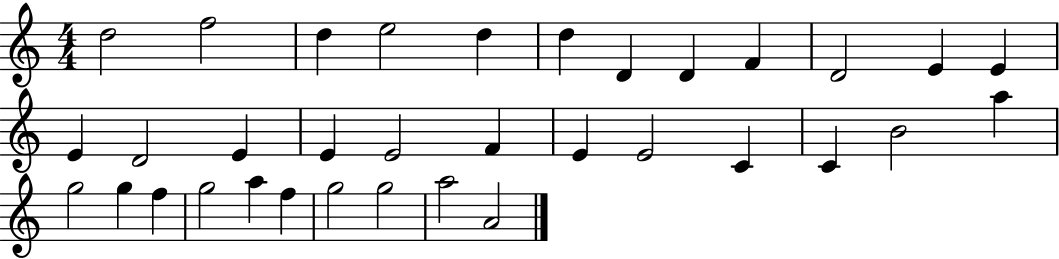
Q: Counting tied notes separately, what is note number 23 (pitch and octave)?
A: B4